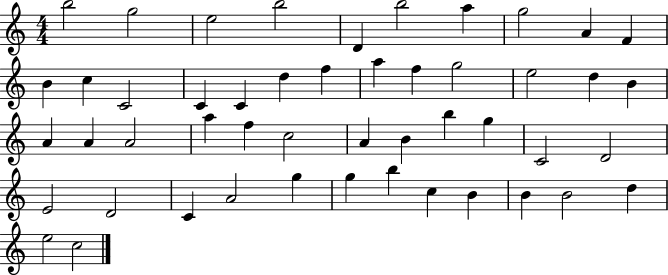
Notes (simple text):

B5/h G5/h E5/h B5/h D4/q B5/h A5/q G5/h A4/q F4/q B4/q C5/q C4/h C4/q C4/q D5/q F5/q A5/q F5/q G5/h E5/h D5/q B4/q A4/q A4/q A4/h A5/q F5/q C5/h A4/q B4/q B5/q G5/q C4/h D4/h E4/h D4/h C4/q A4/h G5/q G5/q B5/q C5/q B4/q B4/q B4/h D5/q E5/h C5/h